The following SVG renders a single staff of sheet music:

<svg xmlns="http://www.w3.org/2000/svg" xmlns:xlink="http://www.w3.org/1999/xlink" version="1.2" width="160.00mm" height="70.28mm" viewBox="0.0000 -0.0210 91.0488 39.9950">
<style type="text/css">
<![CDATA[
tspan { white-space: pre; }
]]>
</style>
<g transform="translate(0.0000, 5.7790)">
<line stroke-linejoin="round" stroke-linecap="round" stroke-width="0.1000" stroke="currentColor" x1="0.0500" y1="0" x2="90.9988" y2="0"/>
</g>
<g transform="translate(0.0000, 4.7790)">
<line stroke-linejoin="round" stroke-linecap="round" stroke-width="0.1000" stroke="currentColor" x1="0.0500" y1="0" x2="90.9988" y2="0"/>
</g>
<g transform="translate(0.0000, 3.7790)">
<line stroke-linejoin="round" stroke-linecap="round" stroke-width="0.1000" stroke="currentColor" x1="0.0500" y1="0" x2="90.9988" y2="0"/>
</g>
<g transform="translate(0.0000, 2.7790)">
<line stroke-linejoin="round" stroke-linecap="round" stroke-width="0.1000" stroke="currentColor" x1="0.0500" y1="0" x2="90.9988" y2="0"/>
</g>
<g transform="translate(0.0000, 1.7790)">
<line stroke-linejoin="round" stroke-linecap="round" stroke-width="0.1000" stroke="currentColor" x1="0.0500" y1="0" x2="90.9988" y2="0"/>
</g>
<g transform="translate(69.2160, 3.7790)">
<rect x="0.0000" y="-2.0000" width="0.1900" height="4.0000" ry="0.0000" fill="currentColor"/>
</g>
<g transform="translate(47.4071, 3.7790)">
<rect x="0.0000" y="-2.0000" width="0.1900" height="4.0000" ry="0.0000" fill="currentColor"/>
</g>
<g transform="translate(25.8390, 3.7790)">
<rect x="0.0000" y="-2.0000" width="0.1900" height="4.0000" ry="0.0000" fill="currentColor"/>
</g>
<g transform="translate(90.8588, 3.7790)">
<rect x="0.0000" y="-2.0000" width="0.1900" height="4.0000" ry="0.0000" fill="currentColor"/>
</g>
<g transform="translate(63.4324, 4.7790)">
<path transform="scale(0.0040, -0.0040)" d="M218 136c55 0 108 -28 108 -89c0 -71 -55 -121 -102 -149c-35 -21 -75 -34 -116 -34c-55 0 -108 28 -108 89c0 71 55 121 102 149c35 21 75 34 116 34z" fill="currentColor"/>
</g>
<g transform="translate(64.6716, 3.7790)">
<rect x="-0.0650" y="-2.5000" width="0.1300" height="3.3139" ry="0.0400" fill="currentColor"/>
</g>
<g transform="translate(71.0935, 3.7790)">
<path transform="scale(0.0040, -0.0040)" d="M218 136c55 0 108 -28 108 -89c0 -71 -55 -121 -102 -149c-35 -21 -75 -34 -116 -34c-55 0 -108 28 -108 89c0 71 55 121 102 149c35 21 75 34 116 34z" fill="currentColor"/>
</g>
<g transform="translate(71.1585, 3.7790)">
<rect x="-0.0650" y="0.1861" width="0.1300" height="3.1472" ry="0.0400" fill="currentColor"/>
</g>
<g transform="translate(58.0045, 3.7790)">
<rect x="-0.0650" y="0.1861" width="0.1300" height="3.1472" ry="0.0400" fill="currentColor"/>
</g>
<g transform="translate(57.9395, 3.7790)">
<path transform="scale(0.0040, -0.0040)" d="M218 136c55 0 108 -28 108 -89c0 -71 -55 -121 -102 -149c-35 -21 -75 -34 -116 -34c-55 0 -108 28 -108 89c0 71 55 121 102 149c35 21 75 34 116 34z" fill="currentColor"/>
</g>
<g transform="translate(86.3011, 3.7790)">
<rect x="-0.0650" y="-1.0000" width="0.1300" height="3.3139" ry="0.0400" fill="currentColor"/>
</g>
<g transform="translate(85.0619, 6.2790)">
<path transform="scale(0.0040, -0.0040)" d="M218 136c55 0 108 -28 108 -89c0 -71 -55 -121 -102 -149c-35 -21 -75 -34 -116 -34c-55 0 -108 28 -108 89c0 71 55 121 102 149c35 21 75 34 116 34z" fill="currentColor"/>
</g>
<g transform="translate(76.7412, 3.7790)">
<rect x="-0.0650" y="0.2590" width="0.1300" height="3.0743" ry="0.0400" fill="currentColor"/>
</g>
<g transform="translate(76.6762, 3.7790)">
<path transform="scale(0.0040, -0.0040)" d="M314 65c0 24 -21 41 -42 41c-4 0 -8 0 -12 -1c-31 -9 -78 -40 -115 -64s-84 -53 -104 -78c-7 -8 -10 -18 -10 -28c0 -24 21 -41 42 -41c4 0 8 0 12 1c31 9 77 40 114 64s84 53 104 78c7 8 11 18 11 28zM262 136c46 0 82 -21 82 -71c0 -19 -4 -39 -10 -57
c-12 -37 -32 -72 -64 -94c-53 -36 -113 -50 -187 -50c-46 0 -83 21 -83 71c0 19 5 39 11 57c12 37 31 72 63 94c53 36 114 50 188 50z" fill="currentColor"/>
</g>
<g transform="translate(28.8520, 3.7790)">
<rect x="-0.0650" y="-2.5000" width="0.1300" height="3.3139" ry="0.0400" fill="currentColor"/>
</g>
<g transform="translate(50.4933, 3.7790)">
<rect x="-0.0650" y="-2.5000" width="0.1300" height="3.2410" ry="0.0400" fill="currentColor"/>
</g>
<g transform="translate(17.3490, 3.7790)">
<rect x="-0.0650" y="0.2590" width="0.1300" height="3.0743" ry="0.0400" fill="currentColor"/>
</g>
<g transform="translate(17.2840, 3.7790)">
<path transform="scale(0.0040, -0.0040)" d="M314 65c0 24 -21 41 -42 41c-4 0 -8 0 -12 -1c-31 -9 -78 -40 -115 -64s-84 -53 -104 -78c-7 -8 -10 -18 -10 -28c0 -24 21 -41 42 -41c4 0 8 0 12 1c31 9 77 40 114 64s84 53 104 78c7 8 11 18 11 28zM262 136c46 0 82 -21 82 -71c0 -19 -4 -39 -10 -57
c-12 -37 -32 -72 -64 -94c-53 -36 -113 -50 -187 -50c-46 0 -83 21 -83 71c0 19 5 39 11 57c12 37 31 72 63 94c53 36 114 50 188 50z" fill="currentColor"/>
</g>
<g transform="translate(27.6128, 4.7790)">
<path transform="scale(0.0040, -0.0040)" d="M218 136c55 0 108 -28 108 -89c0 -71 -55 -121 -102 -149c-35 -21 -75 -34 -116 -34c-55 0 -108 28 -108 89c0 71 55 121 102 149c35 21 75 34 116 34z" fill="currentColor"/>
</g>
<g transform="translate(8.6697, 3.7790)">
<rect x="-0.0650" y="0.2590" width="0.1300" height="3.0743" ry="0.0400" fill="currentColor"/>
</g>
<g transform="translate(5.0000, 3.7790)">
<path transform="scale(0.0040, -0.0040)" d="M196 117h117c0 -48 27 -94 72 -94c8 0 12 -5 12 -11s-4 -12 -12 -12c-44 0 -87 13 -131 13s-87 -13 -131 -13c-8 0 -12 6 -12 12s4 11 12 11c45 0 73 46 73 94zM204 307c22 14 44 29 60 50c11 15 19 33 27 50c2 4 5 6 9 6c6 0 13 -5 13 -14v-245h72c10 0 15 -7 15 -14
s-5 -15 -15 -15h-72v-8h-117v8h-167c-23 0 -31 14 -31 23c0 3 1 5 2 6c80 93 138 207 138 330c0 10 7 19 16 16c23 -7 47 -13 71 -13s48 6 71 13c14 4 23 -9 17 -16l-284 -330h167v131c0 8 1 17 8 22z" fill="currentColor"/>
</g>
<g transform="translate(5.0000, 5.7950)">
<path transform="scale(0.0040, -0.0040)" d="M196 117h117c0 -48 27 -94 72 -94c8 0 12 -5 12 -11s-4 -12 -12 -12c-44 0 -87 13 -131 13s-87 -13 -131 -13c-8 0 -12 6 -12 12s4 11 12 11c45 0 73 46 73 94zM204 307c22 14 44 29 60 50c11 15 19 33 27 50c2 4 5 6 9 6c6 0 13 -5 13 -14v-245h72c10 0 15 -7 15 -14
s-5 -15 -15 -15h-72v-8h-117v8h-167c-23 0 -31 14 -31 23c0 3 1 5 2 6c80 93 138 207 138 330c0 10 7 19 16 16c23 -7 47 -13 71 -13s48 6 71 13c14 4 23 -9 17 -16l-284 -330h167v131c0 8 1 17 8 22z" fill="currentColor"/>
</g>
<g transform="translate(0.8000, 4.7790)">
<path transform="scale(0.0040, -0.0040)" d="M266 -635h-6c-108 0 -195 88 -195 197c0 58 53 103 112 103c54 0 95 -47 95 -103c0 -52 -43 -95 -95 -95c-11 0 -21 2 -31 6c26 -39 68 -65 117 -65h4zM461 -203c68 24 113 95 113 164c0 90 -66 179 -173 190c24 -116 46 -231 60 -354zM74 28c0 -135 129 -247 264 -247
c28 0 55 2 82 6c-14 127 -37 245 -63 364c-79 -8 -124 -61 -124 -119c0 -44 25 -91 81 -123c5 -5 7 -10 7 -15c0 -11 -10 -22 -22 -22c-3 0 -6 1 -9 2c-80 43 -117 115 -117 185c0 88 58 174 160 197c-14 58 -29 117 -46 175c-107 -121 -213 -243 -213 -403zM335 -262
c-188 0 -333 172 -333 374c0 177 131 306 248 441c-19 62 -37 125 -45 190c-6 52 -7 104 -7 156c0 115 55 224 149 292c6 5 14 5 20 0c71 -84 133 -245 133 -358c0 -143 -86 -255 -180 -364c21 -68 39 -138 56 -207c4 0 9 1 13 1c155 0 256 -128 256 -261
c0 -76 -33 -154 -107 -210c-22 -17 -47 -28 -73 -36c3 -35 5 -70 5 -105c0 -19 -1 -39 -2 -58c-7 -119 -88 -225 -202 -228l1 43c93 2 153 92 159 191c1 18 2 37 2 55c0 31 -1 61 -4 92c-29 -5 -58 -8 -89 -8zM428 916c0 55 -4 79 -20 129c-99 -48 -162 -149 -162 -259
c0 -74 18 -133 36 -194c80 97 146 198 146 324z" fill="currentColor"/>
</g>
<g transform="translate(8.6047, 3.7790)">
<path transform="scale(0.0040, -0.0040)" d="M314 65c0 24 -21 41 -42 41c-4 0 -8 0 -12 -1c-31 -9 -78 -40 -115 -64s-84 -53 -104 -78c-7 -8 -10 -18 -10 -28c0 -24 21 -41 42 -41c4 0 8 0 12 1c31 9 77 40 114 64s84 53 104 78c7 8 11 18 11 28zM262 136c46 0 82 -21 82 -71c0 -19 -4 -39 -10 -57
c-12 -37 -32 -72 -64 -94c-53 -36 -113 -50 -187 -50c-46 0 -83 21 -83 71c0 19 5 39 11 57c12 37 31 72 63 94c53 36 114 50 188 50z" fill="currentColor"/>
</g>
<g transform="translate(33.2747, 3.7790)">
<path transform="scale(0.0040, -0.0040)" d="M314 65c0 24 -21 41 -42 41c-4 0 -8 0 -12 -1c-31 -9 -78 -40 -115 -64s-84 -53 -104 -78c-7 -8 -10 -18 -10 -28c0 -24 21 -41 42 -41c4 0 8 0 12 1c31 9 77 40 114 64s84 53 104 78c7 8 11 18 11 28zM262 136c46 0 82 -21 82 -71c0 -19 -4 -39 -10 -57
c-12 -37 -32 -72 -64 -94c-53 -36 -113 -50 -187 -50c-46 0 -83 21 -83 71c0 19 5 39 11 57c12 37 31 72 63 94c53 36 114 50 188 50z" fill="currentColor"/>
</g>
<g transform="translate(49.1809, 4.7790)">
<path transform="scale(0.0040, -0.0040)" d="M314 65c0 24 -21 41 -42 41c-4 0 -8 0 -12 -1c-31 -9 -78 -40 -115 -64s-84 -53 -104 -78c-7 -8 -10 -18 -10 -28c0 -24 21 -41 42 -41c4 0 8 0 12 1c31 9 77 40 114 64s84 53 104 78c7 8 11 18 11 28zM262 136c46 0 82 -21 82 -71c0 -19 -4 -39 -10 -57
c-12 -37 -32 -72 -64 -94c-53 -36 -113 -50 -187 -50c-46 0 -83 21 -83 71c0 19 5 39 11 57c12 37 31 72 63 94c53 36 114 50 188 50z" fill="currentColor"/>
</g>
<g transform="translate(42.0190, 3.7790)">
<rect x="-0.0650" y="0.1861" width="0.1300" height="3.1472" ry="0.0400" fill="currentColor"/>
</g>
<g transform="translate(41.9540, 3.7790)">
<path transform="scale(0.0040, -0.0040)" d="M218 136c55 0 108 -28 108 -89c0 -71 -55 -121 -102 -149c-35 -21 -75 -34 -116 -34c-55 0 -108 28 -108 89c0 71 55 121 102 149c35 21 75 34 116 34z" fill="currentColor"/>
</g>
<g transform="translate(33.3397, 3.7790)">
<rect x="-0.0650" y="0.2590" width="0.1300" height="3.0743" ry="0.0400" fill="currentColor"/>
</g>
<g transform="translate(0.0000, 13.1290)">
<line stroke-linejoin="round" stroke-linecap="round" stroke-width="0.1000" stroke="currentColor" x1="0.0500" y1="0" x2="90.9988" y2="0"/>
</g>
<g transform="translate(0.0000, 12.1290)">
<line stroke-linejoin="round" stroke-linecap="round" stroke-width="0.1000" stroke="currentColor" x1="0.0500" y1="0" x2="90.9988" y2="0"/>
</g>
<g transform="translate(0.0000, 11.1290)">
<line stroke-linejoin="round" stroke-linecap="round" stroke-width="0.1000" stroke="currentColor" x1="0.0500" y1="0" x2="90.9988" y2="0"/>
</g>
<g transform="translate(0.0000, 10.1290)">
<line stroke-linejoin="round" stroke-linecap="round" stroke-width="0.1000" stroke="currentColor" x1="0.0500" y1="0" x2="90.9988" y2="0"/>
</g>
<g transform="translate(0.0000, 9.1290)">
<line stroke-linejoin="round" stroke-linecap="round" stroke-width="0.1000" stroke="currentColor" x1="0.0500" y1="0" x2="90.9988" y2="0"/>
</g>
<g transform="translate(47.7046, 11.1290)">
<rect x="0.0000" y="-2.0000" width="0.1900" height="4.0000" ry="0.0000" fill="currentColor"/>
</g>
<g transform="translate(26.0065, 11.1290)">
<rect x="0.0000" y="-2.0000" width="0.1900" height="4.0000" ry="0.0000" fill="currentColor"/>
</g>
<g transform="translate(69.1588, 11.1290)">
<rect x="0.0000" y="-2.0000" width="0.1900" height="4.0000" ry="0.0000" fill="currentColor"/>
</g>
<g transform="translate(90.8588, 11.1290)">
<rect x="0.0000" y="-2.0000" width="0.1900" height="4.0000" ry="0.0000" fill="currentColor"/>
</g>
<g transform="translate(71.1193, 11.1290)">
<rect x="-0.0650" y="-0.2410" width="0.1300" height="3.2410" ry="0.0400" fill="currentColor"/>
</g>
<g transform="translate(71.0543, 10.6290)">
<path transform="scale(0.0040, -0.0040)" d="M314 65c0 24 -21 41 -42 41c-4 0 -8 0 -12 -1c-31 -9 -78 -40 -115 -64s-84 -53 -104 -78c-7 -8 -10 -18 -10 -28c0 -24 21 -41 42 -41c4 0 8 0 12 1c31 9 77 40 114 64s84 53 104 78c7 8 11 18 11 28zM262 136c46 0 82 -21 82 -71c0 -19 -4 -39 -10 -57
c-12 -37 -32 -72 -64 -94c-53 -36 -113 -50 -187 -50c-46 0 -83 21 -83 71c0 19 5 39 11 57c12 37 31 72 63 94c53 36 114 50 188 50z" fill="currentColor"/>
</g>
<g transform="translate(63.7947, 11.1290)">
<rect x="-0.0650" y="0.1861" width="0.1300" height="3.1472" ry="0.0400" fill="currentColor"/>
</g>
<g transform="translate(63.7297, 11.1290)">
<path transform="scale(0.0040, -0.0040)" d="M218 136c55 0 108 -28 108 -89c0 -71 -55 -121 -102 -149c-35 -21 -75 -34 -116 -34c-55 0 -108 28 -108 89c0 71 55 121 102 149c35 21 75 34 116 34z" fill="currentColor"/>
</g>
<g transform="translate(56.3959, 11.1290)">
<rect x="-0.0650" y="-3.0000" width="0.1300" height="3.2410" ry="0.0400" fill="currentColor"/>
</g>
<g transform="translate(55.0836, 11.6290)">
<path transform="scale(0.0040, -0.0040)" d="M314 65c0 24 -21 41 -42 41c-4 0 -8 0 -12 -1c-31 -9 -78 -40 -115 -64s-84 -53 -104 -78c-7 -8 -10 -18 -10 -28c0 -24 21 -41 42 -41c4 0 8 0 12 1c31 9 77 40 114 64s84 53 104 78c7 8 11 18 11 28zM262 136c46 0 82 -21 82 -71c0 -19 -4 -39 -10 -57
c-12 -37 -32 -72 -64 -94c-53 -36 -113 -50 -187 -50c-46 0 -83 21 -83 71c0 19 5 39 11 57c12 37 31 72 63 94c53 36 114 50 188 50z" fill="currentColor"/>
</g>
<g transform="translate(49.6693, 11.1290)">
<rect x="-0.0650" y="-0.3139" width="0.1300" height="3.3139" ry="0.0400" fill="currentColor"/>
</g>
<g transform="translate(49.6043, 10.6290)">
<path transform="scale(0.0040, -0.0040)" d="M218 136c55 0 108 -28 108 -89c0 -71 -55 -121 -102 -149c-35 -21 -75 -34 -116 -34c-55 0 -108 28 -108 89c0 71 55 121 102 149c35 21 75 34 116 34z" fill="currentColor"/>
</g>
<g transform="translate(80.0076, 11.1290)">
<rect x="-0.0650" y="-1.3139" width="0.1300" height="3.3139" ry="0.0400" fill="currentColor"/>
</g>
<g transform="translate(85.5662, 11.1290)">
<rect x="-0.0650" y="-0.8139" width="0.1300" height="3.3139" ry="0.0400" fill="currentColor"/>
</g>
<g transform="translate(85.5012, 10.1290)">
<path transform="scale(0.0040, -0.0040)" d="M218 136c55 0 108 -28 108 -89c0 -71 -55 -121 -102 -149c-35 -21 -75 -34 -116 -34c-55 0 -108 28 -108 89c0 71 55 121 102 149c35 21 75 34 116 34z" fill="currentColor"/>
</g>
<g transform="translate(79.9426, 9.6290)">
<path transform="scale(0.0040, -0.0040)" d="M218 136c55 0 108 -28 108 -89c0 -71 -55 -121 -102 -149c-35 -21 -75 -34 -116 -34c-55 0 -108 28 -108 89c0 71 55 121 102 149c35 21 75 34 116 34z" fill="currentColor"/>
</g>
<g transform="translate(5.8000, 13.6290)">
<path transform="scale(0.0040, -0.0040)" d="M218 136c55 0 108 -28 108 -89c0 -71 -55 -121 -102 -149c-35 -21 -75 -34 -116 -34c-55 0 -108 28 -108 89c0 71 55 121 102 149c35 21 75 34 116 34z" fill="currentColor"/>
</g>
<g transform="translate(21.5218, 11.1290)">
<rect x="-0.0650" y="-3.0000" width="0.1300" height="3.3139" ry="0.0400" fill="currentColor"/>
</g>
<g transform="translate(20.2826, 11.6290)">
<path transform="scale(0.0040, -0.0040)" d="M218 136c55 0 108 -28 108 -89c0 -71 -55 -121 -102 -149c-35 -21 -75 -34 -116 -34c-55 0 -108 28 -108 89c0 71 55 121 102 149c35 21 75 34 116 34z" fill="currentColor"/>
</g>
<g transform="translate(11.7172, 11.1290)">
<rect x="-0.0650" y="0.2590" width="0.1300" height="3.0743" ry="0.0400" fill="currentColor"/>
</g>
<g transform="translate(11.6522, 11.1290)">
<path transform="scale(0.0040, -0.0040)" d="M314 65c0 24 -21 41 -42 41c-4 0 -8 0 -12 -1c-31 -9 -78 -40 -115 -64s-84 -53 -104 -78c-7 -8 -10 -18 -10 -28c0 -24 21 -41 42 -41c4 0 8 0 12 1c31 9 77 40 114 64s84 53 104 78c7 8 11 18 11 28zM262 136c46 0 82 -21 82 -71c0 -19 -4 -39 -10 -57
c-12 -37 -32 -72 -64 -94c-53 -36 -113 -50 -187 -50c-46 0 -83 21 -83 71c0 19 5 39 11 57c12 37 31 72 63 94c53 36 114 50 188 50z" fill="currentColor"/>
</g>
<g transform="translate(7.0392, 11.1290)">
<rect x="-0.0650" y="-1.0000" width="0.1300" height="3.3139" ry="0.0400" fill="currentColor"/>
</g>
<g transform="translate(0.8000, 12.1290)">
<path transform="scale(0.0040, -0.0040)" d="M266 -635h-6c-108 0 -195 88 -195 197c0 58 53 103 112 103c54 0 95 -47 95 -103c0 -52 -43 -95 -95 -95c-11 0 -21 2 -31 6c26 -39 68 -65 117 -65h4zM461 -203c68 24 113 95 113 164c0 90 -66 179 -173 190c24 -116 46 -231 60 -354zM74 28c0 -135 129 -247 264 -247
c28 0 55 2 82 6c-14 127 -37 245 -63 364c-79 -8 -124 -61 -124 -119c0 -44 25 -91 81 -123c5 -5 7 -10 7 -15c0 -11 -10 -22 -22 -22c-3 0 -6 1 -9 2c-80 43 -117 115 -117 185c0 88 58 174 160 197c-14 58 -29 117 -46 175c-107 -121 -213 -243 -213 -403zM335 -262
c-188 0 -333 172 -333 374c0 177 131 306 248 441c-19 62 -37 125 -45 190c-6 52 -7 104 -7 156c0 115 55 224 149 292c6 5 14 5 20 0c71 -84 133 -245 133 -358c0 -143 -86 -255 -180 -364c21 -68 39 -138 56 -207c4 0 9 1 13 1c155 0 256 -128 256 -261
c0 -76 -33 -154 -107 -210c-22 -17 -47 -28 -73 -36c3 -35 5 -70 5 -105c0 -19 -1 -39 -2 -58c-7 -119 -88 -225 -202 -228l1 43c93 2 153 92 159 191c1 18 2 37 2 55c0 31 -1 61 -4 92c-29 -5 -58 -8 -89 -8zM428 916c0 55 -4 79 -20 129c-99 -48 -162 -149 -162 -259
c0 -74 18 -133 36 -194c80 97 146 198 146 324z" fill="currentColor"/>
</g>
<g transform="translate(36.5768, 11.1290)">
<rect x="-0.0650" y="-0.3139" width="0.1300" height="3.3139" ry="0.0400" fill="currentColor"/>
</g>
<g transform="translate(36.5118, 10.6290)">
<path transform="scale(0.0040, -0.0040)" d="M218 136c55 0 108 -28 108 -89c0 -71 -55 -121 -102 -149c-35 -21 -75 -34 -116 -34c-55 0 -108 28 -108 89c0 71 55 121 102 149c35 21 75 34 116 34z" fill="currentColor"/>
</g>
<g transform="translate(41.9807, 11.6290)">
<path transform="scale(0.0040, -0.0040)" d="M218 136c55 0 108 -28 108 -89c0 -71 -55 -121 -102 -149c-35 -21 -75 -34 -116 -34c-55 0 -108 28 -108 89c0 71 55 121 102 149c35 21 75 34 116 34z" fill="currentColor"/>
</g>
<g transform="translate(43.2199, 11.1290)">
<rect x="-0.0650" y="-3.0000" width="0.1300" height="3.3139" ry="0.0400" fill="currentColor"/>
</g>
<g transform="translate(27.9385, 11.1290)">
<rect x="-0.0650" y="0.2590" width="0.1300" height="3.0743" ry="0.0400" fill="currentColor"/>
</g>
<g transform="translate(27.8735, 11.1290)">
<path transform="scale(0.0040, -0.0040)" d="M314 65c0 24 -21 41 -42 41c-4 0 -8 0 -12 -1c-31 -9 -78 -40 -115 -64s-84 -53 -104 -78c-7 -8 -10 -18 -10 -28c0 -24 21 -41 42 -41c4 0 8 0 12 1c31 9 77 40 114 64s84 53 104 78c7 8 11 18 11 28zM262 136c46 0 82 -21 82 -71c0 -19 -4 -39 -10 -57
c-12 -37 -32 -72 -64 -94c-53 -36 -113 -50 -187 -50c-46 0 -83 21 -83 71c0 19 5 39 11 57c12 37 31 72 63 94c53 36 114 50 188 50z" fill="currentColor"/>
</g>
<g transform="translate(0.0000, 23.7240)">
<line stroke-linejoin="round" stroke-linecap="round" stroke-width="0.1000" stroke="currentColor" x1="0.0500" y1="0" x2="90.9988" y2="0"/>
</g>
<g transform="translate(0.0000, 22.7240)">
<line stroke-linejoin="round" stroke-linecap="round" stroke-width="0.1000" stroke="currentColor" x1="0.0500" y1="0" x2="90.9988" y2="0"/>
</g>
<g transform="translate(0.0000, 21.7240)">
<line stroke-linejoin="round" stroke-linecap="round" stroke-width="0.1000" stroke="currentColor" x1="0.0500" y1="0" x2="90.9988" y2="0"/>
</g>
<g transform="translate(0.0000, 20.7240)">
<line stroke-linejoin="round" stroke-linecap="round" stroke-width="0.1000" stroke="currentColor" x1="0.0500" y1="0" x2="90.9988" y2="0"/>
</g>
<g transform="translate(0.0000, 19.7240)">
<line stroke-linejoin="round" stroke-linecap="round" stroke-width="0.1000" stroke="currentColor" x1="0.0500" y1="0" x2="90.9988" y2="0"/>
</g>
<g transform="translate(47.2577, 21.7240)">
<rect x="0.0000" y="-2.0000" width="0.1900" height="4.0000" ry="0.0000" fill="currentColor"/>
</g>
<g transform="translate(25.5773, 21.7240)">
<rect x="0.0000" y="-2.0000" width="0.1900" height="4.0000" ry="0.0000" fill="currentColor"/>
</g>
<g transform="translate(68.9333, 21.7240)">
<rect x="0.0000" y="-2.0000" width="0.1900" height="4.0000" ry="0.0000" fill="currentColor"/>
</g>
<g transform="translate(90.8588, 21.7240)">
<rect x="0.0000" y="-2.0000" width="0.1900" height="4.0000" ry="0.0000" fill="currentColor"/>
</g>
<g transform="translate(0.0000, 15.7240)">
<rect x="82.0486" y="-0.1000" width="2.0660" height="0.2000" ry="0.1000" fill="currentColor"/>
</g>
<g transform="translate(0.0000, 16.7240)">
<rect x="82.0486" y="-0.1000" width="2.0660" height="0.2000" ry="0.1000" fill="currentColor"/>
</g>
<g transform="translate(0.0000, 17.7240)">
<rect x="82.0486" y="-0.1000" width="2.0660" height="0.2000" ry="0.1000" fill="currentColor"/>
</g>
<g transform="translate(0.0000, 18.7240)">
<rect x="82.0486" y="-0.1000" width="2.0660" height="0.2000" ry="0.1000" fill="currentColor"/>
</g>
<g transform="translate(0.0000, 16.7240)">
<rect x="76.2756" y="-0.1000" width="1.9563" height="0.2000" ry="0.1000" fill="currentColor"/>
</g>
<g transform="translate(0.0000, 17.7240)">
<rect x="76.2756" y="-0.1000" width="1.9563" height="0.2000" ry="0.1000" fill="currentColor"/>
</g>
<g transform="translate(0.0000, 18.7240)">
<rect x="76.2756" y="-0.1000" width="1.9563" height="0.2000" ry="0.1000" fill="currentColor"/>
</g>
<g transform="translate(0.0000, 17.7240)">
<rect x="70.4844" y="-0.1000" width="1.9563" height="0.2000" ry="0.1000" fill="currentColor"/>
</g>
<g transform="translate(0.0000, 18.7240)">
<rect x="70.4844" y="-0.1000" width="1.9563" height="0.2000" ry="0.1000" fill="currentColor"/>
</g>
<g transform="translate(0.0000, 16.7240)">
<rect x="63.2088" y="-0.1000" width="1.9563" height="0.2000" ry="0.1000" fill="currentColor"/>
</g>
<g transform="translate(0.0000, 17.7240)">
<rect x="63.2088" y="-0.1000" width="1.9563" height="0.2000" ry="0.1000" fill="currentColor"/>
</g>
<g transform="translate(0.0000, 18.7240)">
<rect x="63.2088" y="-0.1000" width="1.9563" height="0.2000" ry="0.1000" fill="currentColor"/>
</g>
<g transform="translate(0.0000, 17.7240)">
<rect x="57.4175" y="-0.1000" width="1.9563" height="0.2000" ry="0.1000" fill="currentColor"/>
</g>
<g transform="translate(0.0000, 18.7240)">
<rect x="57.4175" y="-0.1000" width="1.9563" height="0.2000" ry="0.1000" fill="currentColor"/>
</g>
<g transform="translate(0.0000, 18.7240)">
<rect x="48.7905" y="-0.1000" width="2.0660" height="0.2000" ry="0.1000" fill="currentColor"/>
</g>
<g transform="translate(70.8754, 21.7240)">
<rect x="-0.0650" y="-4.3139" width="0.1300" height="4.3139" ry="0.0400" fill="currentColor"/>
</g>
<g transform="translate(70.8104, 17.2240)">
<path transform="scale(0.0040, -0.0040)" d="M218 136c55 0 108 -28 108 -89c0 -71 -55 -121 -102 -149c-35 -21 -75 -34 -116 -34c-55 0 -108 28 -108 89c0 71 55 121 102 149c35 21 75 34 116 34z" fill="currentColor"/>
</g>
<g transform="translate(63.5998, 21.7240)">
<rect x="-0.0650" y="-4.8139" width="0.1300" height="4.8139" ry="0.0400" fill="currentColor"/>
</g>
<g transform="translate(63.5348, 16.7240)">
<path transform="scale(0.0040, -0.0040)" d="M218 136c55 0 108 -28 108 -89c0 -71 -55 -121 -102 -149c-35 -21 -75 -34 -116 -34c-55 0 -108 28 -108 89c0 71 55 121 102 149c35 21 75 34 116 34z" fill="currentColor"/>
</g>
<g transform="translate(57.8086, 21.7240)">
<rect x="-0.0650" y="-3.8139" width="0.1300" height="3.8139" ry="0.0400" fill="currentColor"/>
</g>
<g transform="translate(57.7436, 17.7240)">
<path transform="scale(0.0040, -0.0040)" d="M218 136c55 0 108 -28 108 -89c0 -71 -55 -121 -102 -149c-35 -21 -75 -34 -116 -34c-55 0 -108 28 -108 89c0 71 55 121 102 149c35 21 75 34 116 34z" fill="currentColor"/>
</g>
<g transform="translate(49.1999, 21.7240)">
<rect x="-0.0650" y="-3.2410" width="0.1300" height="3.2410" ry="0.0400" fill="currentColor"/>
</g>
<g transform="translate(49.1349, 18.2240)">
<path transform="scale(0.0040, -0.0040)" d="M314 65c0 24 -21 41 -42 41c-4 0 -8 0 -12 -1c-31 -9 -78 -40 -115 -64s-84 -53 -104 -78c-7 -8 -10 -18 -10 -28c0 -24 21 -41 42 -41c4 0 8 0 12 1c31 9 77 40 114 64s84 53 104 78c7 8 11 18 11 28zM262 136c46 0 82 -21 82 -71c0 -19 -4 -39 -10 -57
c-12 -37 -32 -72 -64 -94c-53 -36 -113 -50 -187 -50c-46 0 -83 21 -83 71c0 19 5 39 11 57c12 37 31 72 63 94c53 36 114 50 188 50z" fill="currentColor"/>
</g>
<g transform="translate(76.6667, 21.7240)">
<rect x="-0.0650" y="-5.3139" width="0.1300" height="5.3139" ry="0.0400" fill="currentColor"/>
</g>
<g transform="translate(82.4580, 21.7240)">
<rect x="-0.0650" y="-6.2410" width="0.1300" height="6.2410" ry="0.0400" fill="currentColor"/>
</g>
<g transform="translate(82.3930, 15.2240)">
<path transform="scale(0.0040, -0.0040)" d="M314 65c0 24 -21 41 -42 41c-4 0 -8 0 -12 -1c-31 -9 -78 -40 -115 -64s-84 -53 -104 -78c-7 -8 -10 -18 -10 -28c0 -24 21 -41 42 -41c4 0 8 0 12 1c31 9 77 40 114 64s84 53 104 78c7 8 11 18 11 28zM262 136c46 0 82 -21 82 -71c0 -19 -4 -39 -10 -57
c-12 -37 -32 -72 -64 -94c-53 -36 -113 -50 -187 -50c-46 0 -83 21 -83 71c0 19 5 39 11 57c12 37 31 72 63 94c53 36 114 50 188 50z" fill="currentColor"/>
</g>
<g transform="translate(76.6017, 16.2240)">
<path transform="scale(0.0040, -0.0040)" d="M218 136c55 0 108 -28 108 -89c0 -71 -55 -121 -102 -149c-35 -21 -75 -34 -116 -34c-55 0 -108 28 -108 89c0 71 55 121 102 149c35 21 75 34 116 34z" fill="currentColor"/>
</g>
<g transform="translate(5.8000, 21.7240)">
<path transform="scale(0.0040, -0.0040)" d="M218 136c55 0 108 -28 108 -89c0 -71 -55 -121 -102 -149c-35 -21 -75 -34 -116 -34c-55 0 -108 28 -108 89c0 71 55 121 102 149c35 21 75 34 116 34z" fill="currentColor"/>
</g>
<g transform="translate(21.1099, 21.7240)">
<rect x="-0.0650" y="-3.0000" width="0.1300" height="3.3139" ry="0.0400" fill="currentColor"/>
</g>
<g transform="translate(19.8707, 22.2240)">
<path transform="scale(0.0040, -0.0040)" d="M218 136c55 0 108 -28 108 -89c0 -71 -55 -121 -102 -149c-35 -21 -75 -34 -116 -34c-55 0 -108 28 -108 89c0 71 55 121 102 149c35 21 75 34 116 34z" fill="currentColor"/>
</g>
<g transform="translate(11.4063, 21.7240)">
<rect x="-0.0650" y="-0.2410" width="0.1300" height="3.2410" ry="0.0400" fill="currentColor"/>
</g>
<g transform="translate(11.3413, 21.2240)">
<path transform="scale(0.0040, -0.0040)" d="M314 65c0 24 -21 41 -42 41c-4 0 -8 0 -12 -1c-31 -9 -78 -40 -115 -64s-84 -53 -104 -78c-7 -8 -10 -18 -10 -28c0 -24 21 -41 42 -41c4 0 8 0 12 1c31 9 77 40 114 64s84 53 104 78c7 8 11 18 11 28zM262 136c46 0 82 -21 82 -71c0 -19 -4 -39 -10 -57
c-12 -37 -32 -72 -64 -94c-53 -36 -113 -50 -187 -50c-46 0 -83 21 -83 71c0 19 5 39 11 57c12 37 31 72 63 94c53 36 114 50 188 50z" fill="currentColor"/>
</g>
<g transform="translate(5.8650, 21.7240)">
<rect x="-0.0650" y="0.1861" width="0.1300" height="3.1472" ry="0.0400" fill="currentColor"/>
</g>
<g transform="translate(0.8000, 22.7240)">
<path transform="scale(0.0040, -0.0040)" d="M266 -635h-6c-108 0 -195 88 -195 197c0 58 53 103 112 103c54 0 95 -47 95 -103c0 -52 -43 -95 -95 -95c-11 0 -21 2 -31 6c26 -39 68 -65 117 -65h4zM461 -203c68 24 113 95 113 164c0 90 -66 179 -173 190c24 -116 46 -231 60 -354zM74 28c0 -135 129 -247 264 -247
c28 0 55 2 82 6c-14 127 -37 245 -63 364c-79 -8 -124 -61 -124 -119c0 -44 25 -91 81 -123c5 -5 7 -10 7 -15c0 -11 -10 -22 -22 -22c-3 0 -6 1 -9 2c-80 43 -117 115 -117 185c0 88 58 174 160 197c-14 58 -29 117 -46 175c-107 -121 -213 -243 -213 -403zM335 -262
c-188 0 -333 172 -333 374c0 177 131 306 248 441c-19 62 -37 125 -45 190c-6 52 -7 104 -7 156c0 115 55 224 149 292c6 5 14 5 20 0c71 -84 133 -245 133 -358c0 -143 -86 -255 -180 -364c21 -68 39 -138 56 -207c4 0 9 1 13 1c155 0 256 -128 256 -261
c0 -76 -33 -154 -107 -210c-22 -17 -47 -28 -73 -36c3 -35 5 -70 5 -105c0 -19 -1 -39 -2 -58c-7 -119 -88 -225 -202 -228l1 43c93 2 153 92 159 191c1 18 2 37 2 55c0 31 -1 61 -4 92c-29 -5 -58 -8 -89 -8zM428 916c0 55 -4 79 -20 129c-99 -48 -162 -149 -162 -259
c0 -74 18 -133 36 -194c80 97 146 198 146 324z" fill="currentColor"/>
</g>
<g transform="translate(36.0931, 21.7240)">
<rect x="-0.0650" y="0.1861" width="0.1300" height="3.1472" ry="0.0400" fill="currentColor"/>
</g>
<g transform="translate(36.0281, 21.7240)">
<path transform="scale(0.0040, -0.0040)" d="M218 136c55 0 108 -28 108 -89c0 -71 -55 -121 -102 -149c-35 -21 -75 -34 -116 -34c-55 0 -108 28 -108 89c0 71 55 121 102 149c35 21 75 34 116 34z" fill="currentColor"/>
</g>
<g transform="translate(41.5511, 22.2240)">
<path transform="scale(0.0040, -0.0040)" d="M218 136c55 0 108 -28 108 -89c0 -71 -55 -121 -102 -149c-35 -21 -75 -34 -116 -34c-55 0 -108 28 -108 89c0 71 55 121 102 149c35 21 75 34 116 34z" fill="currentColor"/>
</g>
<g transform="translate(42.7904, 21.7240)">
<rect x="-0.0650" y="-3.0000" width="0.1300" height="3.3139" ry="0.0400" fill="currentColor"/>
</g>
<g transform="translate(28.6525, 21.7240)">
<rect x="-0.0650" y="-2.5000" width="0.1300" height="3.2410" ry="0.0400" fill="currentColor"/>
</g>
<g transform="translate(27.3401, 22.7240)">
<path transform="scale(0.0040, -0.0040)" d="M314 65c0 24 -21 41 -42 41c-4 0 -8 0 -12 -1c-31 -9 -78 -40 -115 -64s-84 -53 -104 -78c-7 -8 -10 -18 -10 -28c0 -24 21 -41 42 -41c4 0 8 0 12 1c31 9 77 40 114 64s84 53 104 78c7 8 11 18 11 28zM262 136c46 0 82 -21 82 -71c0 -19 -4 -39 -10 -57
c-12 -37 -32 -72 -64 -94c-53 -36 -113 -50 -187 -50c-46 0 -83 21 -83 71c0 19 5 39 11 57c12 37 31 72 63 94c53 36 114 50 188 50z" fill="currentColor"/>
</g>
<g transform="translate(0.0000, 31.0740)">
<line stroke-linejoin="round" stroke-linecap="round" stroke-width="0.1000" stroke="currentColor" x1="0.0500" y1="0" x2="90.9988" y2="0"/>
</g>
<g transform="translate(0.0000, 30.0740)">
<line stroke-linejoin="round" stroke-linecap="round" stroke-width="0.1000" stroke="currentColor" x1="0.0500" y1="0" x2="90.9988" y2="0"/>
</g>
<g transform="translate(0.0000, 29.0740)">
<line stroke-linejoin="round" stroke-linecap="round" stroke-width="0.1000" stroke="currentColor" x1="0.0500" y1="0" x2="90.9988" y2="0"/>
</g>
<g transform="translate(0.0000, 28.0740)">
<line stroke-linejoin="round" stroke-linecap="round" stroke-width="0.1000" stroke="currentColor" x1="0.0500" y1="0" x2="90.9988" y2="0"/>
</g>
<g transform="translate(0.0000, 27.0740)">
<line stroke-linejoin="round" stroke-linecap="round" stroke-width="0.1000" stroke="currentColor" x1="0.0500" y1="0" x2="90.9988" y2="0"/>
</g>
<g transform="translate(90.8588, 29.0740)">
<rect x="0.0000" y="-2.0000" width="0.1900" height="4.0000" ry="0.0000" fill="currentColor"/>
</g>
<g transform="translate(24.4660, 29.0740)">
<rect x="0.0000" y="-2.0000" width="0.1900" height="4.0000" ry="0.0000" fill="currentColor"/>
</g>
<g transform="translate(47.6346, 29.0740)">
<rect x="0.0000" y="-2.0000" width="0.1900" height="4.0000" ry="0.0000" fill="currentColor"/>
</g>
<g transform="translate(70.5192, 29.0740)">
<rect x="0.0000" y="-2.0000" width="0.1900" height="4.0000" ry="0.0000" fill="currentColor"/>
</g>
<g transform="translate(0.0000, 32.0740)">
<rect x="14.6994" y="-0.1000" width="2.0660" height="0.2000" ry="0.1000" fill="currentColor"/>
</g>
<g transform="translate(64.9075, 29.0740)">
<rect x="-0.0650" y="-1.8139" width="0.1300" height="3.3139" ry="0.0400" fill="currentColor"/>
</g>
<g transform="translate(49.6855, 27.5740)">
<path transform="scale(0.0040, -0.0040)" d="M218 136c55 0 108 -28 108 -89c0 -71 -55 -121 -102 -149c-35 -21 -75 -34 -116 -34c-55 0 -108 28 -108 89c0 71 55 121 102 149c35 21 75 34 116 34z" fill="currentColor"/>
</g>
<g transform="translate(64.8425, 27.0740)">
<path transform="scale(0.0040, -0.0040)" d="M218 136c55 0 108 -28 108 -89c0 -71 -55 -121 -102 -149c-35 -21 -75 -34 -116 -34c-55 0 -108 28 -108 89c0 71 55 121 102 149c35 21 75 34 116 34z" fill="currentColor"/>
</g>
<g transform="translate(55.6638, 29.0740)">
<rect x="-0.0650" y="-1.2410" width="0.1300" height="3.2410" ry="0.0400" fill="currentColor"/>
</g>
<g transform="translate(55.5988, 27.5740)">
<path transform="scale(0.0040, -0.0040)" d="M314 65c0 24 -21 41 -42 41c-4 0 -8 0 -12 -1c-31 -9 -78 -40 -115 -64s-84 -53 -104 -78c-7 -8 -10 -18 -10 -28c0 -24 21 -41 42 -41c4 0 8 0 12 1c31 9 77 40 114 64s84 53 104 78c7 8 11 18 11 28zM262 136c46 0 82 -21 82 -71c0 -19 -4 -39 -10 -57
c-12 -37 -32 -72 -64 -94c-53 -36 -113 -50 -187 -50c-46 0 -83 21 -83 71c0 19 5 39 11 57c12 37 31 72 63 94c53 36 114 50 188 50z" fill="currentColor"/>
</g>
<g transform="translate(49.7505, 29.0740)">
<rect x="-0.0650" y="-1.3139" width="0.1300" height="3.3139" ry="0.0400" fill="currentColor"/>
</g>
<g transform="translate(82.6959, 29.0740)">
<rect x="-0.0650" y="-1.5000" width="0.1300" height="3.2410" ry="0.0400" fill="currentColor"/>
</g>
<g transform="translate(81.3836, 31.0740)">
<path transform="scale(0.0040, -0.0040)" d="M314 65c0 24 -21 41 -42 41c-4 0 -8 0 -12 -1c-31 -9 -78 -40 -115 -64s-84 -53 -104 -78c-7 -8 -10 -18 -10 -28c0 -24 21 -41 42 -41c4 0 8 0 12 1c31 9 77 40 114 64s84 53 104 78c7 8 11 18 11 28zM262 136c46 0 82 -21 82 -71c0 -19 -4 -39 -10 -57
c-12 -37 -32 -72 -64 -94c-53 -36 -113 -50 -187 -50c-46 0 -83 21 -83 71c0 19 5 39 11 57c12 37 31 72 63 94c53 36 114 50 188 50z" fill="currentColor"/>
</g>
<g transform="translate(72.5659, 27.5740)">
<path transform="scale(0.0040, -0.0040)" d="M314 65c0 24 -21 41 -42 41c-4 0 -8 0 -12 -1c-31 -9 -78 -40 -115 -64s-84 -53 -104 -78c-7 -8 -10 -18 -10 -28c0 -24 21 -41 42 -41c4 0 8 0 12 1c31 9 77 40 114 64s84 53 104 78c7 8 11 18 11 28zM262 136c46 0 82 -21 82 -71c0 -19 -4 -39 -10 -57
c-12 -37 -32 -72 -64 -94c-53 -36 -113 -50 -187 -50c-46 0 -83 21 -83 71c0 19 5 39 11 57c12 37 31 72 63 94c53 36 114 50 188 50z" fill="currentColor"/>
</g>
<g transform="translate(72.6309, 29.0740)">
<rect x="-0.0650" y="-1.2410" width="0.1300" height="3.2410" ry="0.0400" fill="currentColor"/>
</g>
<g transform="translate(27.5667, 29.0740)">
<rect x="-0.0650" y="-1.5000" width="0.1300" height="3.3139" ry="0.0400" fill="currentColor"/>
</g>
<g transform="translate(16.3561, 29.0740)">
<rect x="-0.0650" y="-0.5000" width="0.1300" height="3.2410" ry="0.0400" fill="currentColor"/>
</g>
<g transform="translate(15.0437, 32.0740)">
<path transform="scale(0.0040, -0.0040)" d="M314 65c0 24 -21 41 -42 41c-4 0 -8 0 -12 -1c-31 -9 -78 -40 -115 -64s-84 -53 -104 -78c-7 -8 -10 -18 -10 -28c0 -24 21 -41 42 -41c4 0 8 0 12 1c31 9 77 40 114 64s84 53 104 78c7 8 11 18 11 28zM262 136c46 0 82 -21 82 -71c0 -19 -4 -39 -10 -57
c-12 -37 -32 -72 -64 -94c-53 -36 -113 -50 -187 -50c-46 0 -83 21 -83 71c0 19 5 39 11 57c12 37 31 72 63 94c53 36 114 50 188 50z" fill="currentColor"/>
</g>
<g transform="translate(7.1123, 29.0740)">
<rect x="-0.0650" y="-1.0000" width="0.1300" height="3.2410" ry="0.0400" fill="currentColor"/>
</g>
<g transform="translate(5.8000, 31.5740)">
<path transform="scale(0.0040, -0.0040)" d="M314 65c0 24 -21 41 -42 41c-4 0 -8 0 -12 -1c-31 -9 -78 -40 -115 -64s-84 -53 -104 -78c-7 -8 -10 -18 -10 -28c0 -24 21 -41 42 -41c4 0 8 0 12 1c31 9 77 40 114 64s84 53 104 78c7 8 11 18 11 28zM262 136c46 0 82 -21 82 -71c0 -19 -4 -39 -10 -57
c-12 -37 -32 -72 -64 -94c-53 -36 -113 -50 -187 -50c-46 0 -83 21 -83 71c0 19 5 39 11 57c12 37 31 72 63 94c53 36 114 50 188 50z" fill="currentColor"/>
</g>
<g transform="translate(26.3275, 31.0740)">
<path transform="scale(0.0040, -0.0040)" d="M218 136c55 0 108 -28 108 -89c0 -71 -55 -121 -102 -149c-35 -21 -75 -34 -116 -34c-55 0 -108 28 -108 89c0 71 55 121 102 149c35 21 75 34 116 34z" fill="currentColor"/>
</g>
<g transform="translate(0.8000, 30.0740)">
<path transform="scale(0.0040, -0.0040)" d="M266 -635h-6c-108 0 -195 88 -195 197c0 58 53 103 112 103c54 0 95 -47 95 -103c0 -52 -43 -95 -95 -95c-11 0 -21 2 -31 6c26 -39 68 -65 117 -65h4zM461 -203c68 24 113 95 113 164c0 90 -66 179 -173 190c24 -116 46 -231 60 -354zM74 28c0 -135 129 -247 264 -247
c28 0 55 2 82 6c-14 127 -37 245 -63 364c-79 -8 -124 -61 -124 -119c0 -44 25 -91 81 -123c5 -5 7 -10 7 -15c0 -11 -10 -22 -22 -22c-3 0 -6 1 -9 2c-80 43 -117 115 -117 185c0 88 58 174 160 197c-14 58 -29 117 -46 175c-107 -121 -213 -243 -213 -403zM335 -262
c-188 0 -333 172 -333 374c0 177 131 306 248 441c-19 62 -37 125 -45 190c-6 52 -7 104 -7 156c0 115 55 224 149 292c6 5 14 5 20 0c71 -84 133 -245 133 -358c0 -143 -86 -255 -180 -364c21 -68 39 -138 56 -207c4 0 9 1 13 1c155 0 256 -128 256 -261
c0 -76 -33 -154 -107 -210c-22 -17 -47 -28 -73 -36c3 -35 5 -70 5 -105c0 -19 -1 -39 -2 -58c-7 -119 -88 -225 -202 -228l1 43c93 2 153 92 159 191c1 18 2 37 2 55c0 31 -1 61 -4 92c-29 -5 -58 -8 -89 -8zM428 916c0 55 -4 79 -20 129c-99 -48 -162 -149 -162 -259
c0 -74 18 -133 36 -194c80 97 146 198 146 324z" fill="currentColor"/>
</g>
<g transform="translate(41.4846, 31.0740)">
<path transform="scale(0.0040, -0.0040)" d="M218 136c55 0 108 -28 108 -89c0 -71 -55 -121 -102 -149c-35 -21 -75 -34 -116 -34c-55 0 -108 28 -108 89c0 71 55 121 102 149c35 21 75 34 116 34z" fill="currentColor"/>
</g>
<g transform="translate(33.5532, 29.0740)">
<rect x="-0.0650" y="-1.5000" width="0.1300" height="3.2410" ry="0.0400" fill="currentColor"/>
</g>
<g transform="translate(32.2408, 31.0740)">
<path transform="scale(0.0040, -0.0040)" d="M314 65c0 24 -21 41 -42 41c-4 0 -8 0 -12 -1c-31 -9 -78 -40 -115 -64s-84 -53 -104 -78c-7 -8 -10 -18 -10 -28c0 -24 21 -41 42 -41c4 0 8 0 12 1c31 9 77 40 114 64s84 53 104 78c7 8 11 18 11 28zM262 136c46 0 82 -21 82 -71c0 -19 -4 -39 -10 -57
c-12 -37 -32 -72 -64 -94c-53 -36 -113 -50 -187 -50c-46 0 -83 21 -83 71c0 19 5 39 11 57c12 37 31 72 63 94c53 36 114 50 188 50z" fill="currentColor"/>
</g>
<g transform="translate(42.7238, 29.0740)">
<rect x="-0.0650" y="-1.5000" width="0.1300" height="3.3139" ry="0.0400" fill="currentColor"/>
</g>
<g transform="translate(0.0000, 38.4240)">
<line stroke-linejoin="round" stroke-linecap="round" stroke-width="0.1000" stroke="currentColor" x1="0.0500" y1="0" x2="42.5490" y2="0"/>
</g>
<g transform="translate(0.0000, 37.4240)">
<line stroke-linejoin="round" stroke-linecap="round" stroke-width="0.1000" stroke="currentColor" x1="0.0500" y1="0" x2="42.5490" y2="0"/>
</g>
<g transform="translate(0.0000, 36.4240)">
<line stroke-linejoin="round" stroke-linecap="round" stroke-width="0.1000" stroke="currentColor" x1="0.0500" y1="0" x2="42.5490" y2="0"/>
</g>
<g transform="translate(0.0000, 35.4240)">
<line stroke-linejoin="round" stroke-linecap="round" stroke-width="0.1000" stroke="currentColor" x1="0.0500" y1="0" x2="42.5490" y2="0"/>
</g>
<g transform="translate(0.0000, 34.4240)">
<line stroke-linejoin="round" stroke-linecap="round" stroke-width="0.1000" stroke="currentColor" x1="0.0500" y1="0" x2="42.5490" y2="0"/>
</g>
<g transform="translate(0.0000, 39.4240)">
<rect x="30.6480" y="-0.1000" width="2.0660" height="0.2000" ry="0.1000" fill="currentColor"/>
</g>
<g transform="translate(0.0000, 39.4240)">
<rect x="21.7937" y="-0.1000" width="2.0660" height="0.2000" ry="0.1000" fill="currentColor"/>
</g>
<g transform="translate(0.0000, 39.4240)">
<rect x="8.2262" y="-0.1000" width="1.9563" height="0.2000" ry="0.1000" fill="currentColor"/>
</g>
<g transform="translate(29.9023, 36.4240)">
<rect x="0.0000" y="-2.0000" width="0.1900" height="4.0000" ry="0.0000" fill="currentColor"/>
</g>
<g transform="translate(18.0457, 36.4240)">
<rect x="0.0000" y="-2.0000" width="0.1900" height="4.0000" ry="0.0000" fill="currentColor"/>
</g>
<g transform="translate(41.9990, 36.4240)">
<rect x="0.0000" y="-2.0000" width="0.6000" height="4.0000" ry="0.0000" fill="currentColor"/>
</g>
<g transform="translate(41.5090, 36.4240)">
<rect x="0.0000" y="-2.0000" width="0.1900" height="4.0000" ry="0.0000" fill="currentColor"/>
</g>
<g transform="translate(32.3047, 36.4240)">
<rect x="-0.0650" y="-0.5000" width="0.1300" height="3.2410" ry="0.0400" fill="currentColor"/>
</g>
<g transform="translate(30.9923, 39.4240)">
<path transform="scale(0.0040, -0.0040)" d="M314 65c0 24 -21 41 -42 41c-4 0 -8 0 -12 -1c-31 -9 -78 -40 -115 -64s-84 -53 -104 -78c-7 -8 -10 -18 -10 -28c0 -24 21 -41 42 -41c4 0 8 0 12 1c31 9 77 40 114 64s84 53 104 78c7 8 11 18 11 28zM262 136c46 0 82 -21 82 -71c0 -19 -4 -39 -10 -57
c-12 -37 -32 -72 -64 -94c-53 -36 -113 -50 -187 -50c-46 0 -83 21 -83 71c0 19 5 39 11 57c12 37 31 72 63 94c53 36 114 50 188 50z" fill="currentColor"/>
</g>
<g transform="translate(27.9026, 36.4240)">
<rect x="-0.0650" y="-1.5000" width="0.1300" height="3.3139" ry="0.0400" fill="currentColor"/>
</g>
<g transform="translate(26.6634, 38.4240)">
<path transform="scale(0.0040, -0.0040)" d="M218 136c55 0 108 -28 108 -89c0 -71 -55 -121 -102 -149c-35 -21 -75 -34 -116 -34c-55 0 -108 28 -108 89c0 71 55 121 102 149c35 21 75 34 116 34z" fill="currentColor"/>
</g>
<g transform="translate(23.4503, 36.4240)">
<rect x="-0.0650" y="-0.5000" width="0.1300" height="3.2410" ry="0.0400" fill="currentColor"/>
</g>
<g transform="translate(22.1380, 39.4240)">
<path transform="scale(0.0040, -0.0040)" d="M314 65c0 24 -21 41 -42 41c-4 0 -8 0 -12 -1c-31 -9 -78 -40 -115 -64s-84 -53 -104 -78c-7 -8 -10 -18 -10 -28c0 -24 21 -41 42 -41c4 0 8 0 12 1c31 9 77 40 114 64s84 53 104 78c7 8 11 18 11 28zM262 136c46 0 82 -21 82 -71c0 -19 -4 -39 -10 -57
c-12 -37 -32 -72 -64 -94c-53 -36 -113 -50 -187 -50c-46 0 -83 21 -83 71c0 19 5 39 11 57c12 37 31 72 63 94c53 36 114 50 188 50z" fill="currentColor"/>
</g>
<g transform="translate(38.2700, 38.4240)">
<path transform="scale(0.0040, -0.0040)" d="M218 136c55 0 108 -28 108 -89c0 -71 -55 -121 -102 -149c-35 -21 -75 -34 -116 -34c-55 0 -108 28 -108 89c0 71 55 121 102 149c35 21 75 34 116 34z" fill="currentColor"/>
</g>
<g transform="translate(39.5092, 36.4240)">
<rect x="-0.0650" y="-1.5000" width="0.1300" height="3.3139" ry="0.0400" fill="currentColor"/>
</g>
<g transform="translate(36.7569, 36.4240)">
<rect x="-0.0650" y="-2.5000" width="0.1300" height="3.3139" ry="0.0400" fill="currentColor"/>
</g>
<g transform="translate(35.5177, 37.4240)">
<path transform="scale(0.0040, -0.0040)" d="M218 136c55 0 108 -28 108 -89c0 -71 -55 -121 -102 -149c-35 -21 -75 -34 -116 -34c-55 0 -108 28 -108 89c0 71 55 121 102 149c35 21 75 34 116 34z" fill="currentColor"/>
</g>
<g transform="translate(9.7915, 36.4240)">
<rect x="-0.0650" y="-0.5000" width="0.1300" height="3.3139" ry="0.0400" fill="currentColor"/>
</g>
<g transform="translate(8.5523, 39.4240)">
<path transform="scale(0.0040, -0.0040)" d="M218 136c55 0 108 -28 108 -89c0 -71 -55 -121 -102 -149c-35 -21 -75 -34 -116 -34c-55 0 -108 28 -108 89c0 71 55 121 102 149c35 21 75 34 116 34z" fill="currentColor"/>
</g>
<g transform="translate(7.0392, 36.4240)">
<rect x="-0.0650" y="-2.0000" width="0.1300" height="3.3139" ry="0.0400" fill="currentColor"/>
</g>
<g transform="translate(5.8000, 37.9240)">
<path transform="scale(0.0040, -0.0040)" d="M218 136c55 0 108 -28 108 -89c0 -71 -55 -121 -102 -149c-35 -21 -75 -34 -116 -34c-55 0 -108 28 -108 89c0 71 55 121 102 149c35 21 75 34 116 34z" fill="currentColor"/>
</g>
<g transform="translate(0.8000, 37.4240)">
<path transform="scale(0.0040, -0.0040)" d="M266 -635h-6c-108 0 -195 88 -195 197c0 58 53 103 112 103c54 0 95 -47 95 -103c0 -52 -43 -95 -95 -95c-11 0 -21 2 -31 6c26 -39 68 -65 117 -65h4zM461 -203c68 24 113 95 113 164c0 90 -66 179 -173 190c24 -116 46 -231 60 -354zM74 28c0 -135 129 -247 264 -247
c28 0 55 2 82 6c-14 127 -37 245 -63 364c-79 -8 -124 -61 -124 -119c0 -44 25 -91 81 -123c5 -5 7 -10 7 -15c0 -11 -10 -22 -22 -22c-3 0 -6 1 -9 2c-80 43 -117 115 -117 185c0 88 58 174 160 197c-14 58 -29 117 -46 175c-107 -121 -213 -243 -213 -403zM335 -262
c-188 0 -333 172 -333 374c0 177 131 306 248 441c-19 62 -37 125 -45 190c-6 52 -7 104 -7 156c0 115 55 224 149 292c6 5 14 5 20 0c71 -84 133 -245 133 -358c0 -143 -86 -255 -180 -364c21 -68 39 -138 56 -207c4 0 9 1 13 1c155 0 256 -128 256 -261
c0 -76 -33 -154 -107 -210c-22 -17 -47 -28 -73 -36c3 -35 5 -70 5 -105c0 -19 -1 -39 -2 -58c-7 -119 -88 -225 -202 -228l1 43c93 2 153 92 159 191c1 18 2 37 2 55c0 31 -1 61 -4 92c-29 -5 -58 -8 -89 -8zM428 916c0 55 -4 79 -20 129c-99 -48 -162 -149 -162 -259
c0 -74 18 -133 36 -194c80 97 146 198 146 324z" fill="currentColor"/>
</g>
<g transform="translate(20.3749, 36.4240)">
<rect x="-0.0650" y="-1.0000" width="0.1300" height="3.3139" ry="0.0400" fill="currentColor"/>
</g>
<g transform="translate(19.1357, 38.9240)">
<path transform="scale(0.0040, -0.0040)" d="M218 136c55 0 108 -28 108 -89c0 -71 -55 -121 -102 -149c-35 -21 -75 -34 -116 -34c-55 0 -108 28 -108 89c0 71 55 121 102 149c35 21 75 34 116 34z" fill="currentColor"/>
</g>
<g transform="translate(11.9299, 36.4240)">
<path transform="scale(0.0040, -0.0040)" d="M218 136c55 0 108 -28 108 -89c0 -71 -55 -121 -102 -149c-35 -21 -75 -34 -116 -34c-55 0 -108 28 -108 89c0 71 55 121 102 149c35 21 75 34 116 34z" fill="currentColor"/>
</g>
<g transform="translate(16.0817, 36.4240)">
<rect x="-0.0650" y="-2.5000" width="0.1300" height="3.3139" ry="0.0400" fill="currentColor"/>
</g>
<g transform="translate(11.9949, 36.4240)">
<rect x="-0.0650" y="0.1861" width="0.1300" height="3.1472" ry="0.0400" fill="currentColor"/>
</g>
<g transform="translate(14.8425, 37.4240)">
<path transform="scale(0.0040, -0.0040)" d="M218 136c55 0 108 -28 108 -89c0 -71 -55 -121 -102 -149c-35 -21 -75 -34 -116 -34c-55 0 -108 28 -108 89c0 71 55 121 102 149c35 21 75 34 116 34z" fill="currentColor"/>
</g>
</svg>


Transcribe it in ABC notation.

X:1
T:
M:4/4
L:1/8
K:C
B4 B4 | G2 B4 B2 | G4 B2 G2 | B2 B4 D2 |
D2 B4 A2 | B4 c2 A2 | c2 A4 B2 | c4 e2 d2 |
B2 c4 A2 | G4 B2 A2 | b4 c'2 e'2 | d'2 f'2 a'4 |
D4 C4 | E2 E4 E2 | e2 e4 f2 | e4 E4 |
F2 C2 B2 G2 | D2 C4 E2 | C4 G2 E2 |]